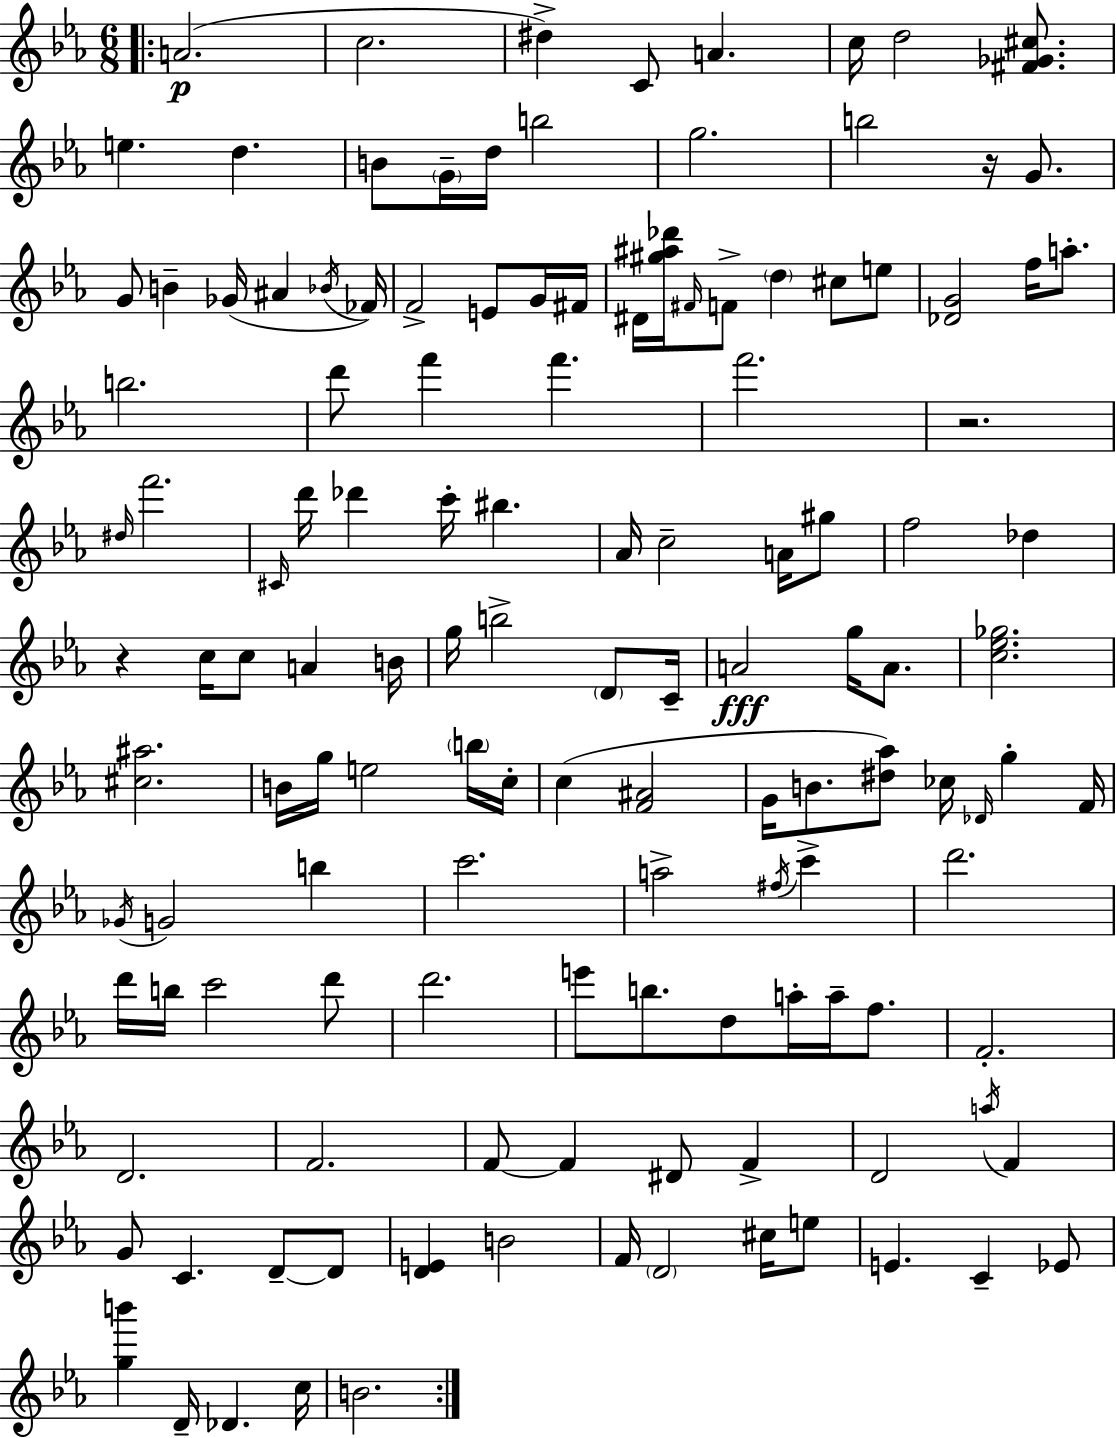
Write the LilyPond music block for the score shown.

{
  \clef treble
  \numericTimeSignature
  \time 6/8
  \key ees \major
  \repeat volta 2 { \bar ".|:" a'2.(\p | c''2. | dis''4->) c'8 a'4. | c''16 d''2 <fis' ges' cis''>8. | \break e''4. d''4. | b'8 \parenthesize g'16-- d''16 b''2 | g''2. | b''2 r16 g'8. | \break g'8 b'4-- ges'16( ais'4 \acciaccatura { bes'16 } fes'16) | f'2-> e'8 g'16 fis'16 | dis'16 <gis'' ais'' des'''>16 \grace { fis'16 } f'8-> \parenthesize d''4 cis''8 e''8 | <des' g'>2 f''16 a''8.-. | \break b''2. | d'''8 f'''4 f'''4. | f'''2. | r2. | \break \grace { dis''16 } f'''2. | \grace { cis'16 } d'''16 des'''4 c'''16-. bis''4. | aes'16 c''2-- a'16 gis''8 | f''2 des''4 | \break r4 c''16 c''8 a'4 b'16 | g''16 b''2-> \parenthesize d'8 c'16-- | a'2\fff g''16 a'8. | <c'' ees'' ges''>2. | \break <cis'' ais''>2. | b'16 g''16 e''2 \parenthesize b''16 c''16-. | c''4( <f' ais'>2 | g'16 b'8. <dis'' aes''>8) ces''16 \grace { des'16 } g''4-. f'16 | \break \acciaccatura { ges'16 } g'2 b''4 | c'''2. | a''2-> \acciaccatura { fis''16 } c'''4-> | d'''2. | \break d'''16 b''16 c'''2 d'''8 | d'''2. | e'''8 b''8. d''8 a''16-. a''16-- f''8. | f'2.-. | \break d'2. | f'2. | f'8~ f'4 dis'8 f'4-> | d'2 \acciaccatura { a''16 } f'4 | \break g'8 c'4. d'8--~ d'8 | <d' e'>4 b'2 | f'16 \parenthesize d'2 cis''16 e''8 | e'4. c'4-- ees'8 | \break <g'' b'''>4 d'16-- des'4. c''16 | b'2. | }
}